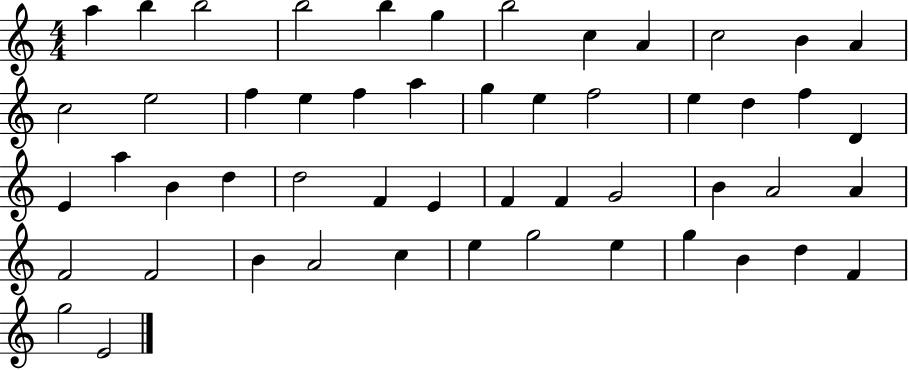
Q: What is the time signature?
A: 4/4